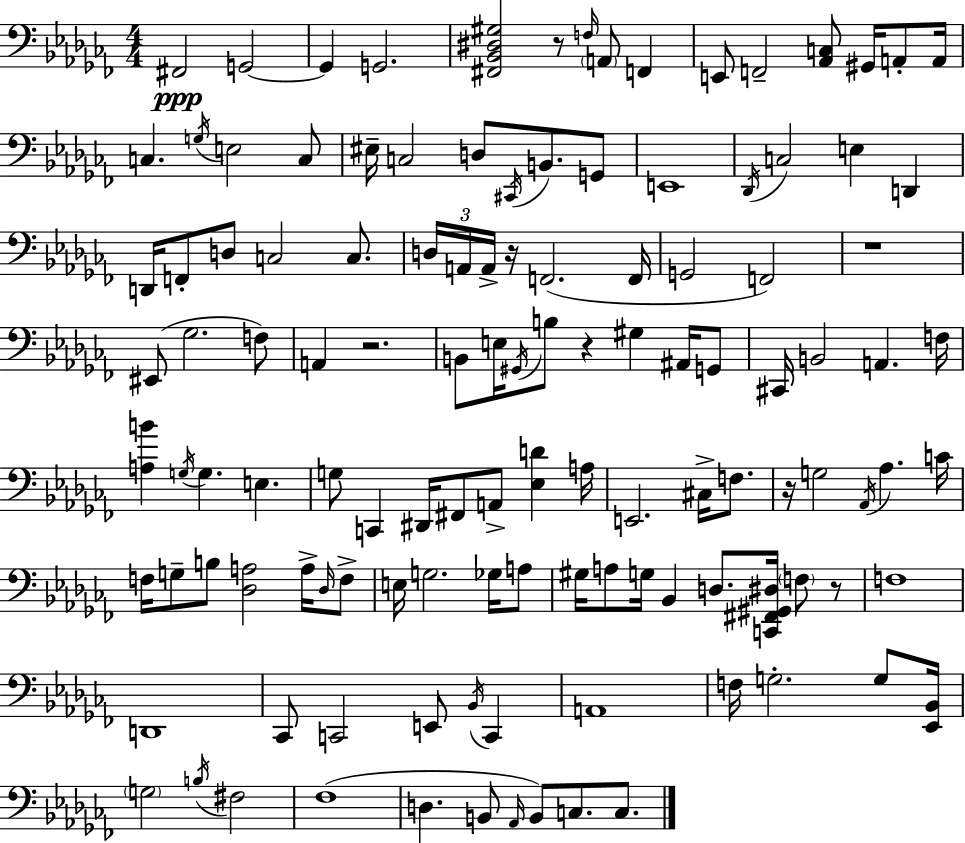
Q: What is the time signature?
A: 4/4